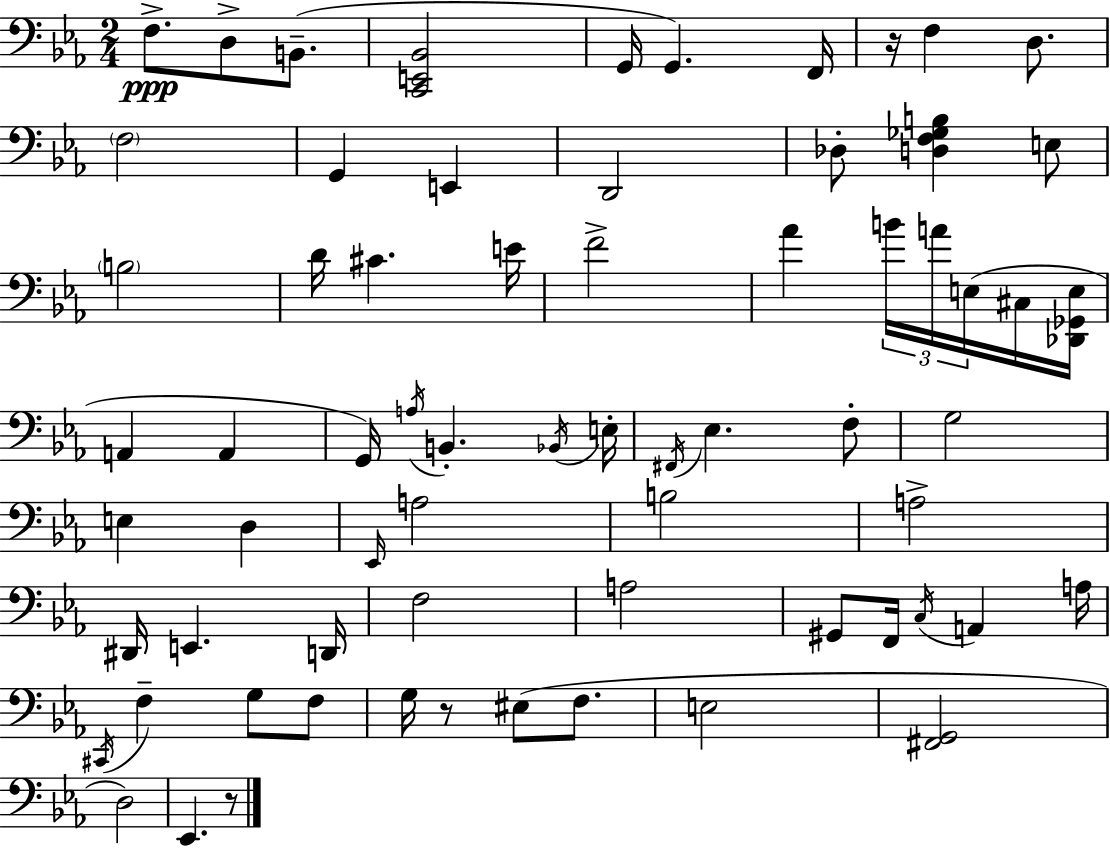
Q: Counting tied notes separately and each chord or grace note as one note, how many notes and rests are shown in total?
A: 68